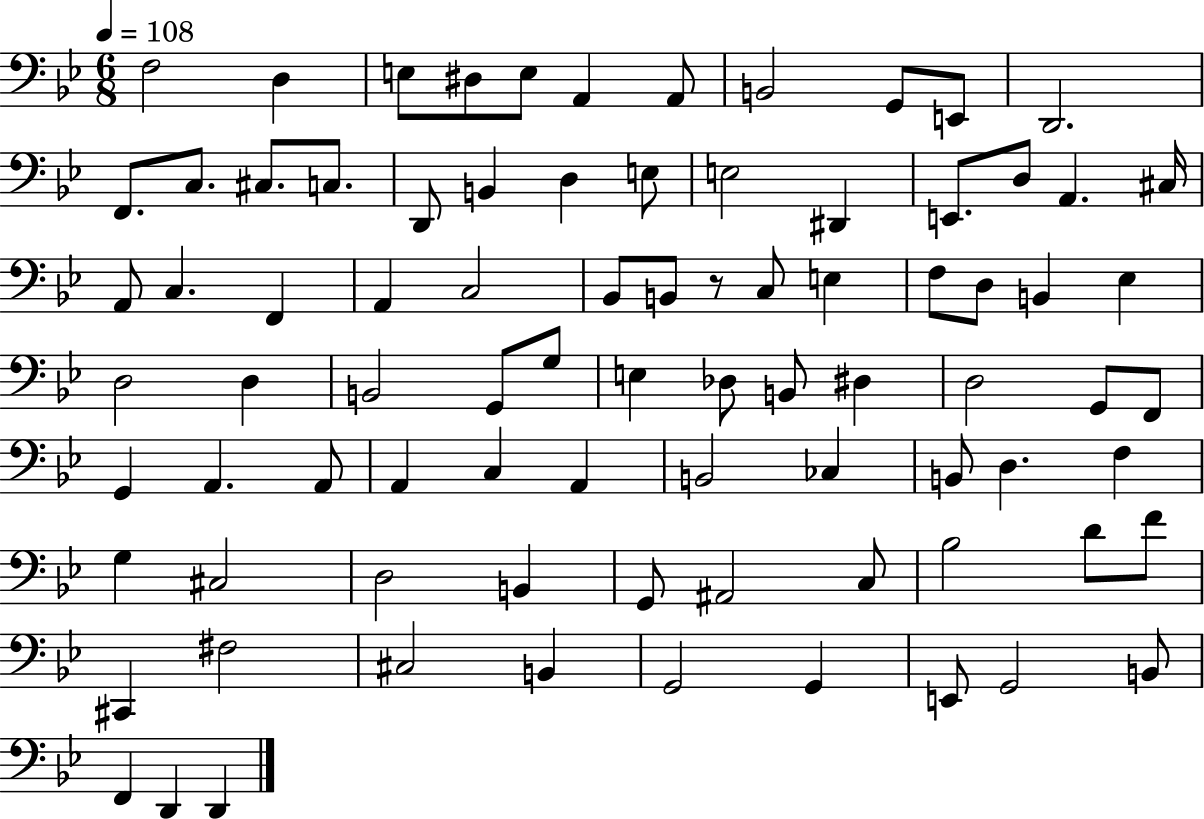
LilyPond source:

{
  \clef bass
  \numericTimeSignature
  \time 6/8
  \key bes \major
  \tempo 4 = 108
  f2 d4 | e8 dis8 e8 a,4 a,8 | b,2 g,8 e,8 | d,2. | \break f,8. c8. cis8. c8. | d,8 b,4 d4 e8 | e2 dis,4 | e,8. d8 a,4. cis16 | \break a,8 c4. f,4 | a,4 c2 | bes,8 b,8 r8 c8 e4 | f8 d8 b,4 ees4 | \break d2 d4 | b,2 g,8 g8 | e4 des8 b,8 dis4 | d2 g,8 f,8 | \break g,4 a,4. a,8 | a,4 c4 a,4 | b,2 ces4 | b,8 d4. f4 | \break g4 cis2 | d2 b,4 | g,8 ais,2 c8 | bes2 d'8 f'8 | \break cis,4 fis2 | cis2 b,4 | g,2 g,4 | e,8 g,2 b,8 | \break f,4 d,4 d,4 | \bar "|."
}